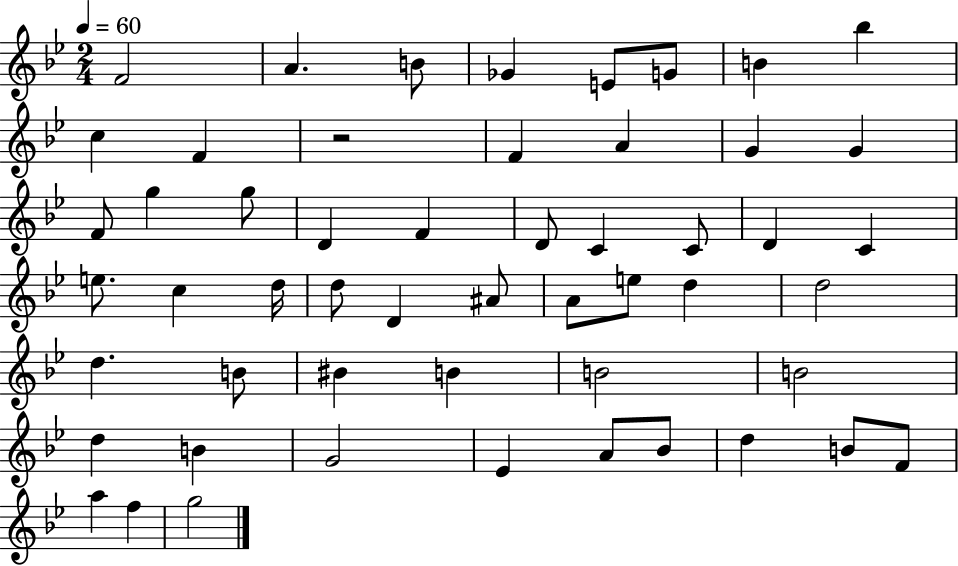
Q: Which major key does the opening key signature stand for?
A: Bb major